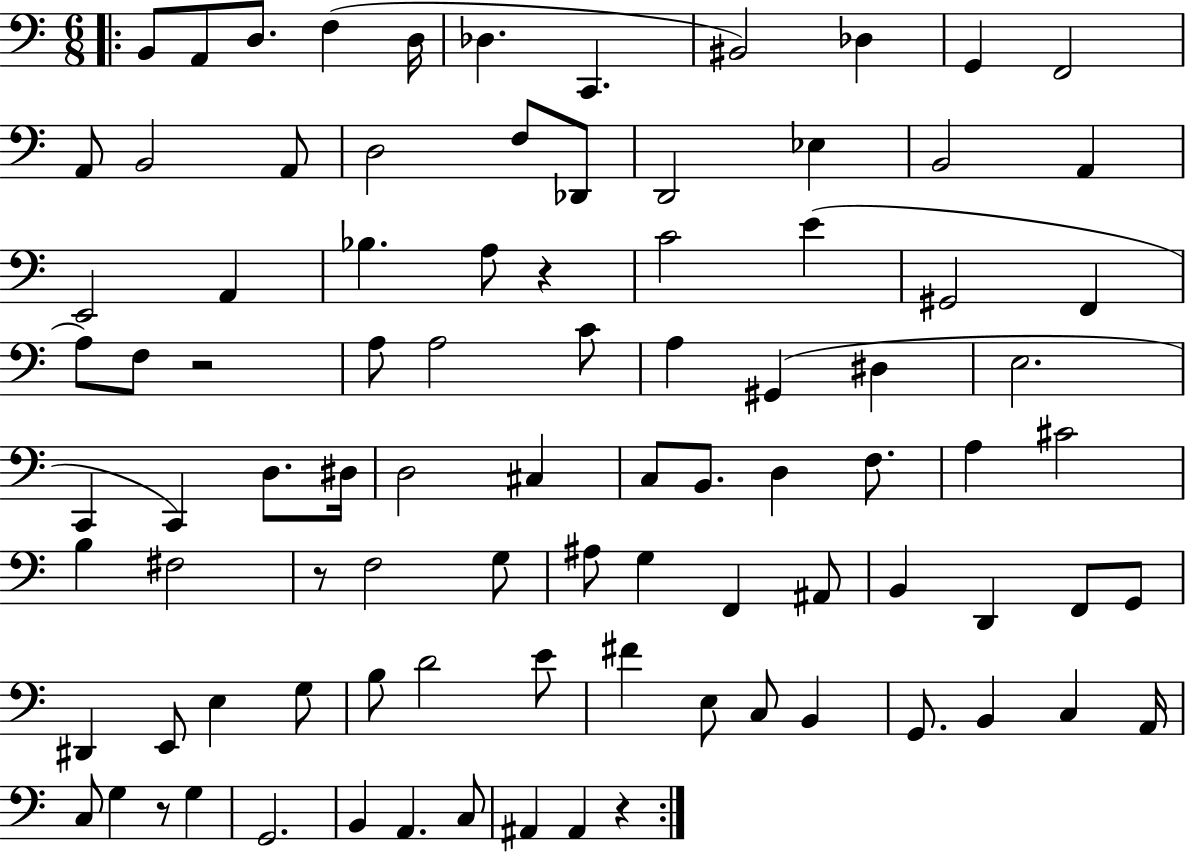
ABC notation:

X:1
T:
M:6/8
L:1/8
K:C clef=bass
|: B,, A,, D,3/2 (F,2 D,/2 | _D,3 C,,3 | ^B,,4) _D,2 | G,,2 F,,4 |
A,, B,,4 A,, | D,4 F, _D,, | D,,4 _E,2 | B,,4 A,,2 |
E,,4 A,,2 | _B,3 A, z2 | C4 (E2 | ^G,,4 F,,2 |
A,) F, z4 | A, A,4 C | A,2 (^G,,2 ^D,2 | E,6 |
C,,2 C,,2) D,3/2 ^D,/2 | D,4 ^C,2 | C, B,,3/2 D,2 F,3/2 | A,2 ^C4 |
B,2 ^F,4 | z F,4 G, | ^A, G,2 F,,2 ^A,, | B,,2 D,,2 F,, G,, |
^D,,2 E,, E,2 G, | B, D4 E | ^F2 E, C, B,,2 | G,,3/2 B,,2 C,2 A,,/2 |
C, G,2 z G,2 | G,,6 | B,,2 A,,3 C, | ^A,,2 ^A,,2 z2 :|